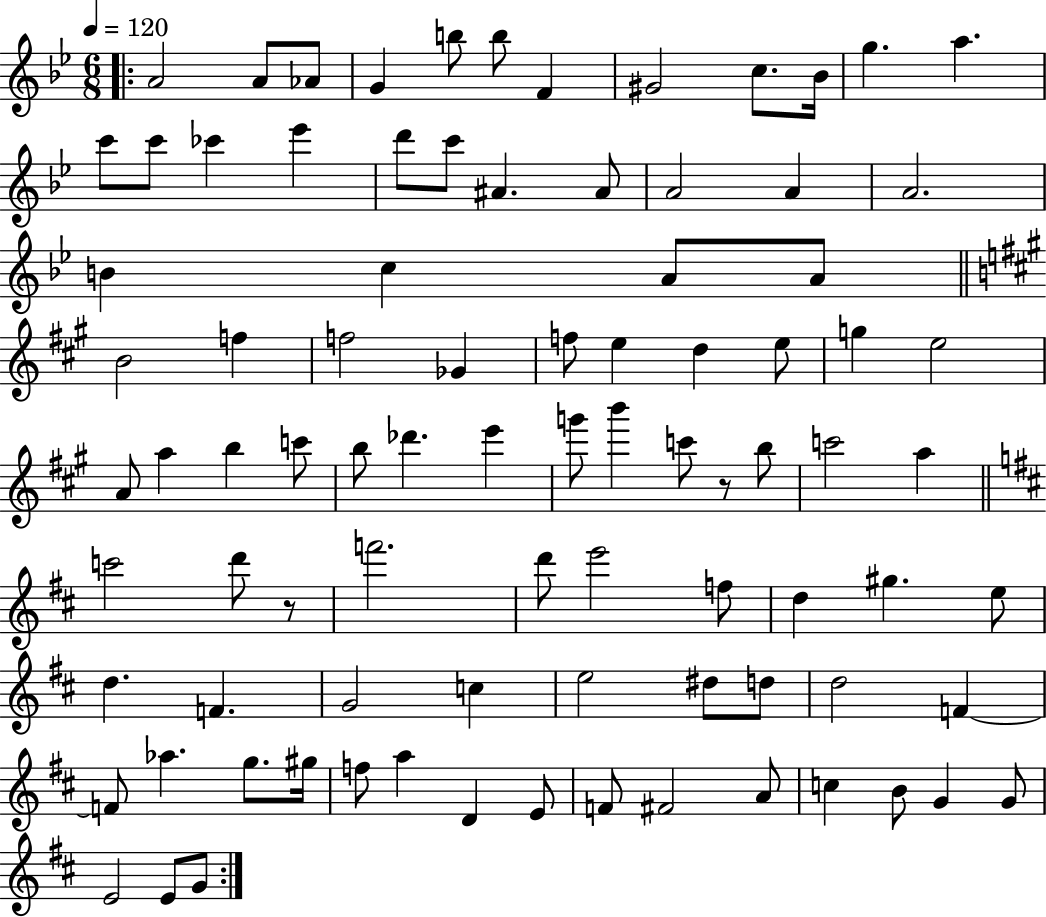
A4/h A4/e Ab4/e G4/q B5/e B5/e F4/q G#4/h C5/e. Bb4/s G5/q. A5/q. C6/e C6/e Cb6/q Eb6/q D6/e C6/e A#4/q. A#4/e A4/h A4/q A4/h. B4/q C5/q A4/e A4/e B4/h F5/q F5/h Gb4/q F5/e E5/q D5/q E5/e G5/q E5/h A4/e A5/q B5/q C6/e B5/e Db6/q. E6/q G6/e B6/q C6/e R/e B5/e C6/h A5/q C6/h D6/e R/e F6/h. D6/e E6/h F5/e D5/q G#5/q. E5/e D5/q. F4/q. G4/h C5/q E5/h D#5/e D5/e D5/h F4/q F4/e Ab5/q. G5/e. G#5/s F5/e A5/q D4/q E4/e F4/e F#4/h A4/e C5/q B4/e G4/q G4/e E4/h E4/e G4/e